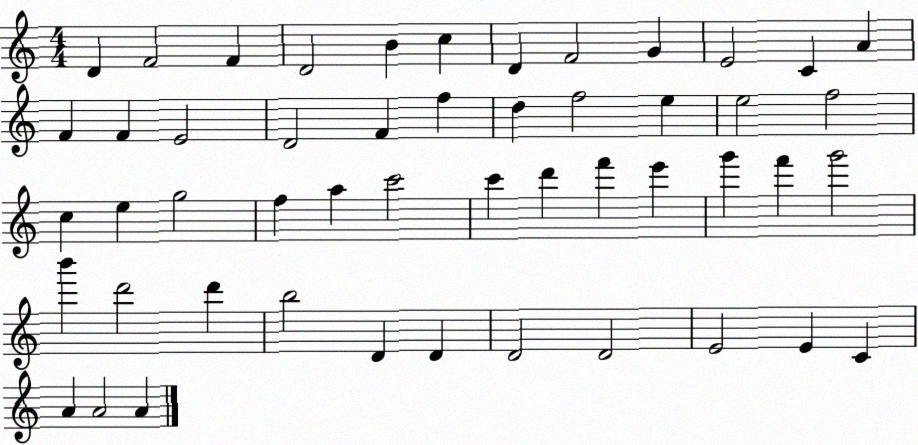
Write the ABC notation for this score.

X:1
T:
M:4/4
L:1/8
K:C
D2 F4 F2 | D4 B2 c2 | D2 F4 G2 | E4 C2 A2 |
F2 F2 E4 | D4 F2 f2 | d2 f4 e2 | e4 f4 |
c2 e2 g4 | f2 a2 c'4 | c'2 d'2 f'2 e'2 | g'2 f'2 g'4 |
b'2 d'4 d'2 | b4 D2 D2 | D4 D4 | E4 E2 C2 |
A2 A4 A2 |]